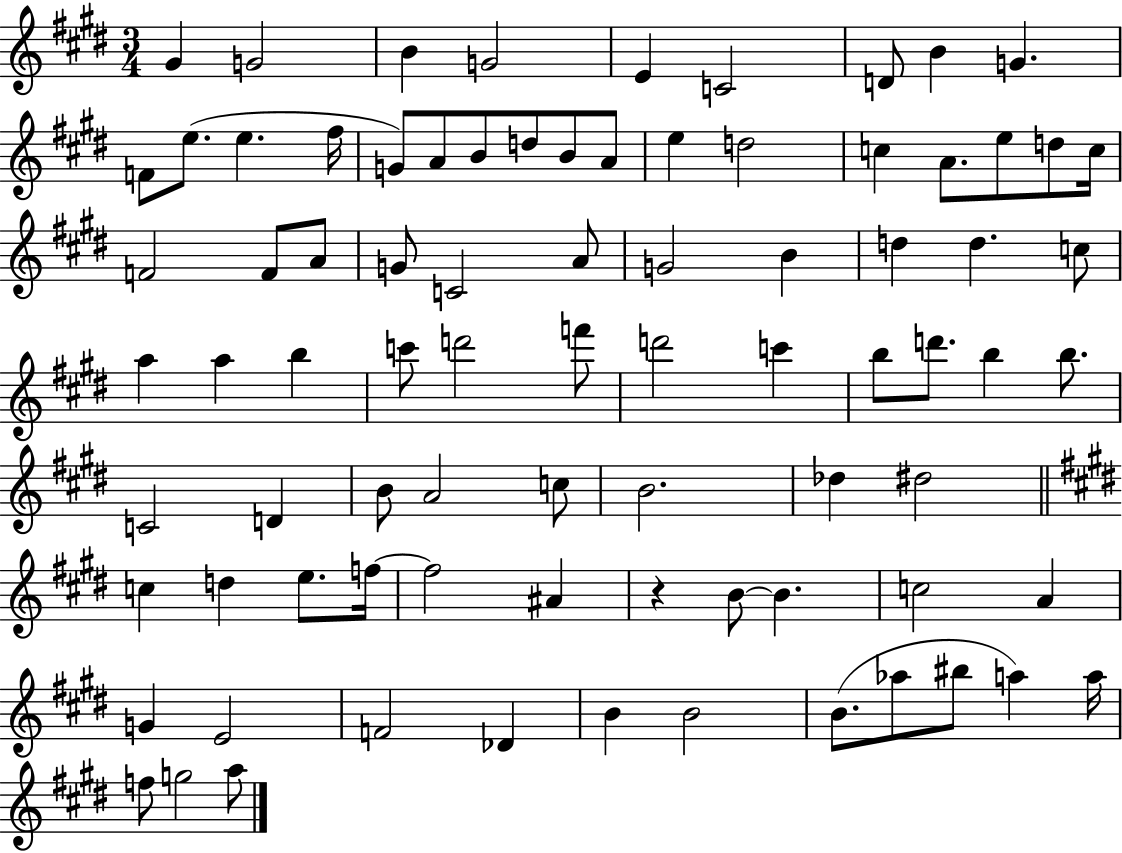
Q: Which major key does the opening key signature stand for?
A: E major